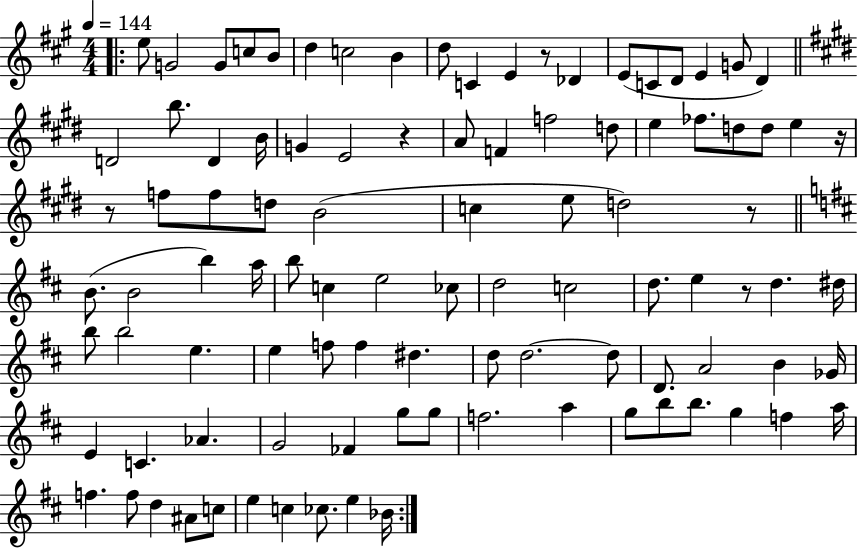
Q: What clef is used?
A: treble